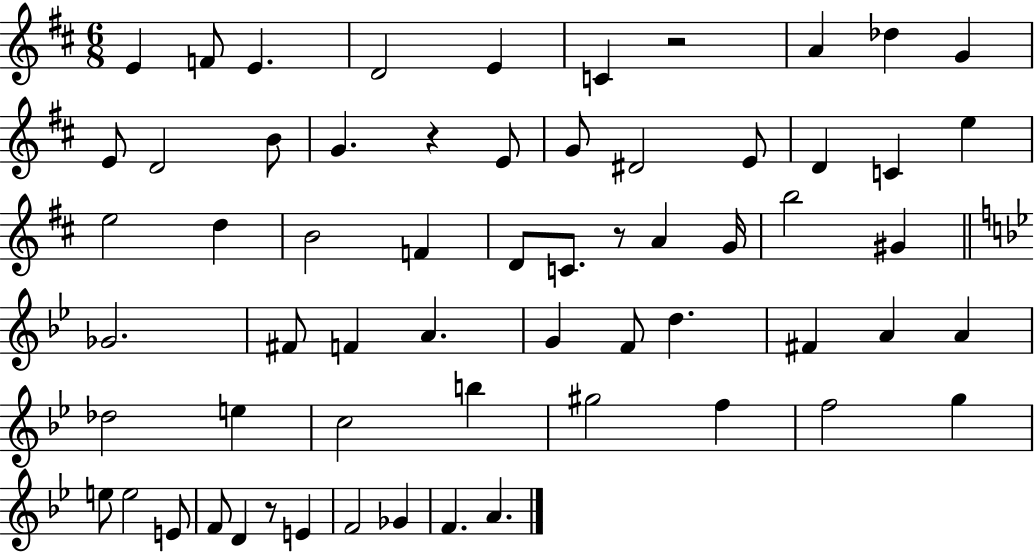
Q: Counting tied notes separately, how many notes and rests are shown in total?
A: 62